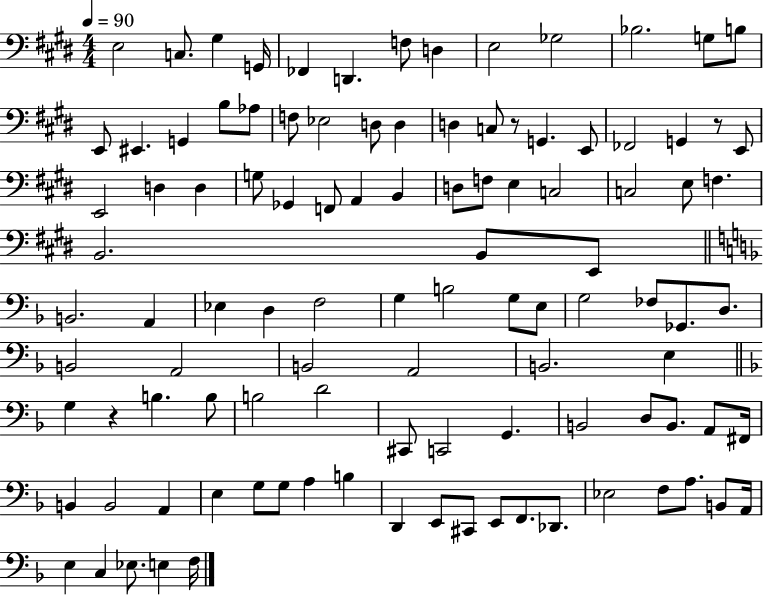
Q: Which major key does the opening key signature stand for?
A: E major